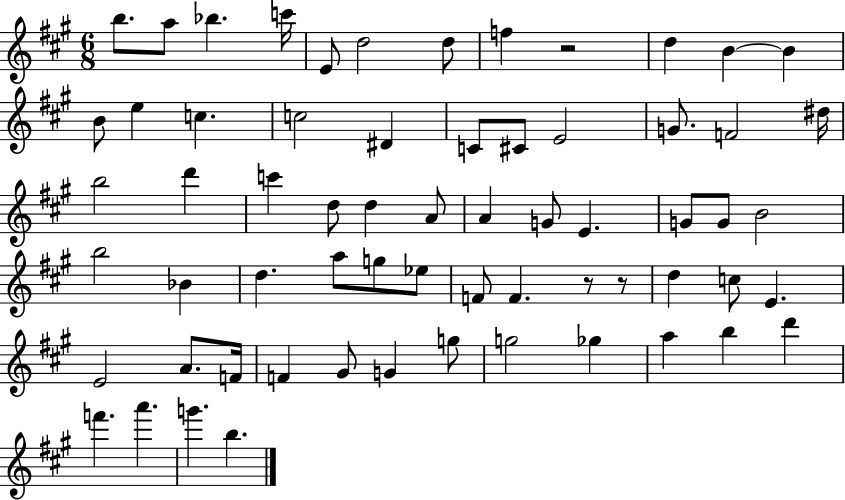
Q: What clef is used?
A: treble